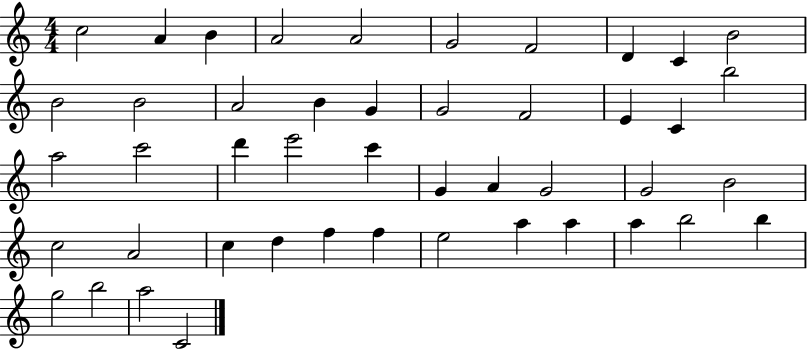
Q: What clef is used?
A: treble